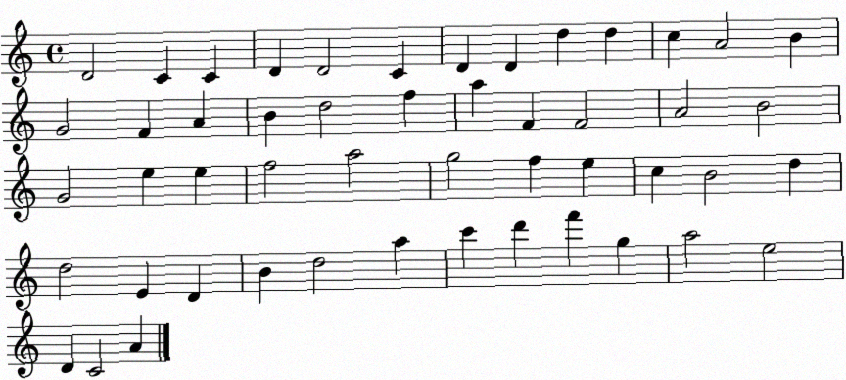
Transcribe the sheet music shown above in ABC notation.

X:1
T:
M:C
L:1/8
K:C
D4 C2 C2 | D2 D4 C2 | D2 D2 d2 d2 | c2 A4 B2 |
G4 F2 A2 | B2 d4 f2 | a2 F2 F4 | A4 B4 |
G4 e2 e2 | f4 a4 | g4 f2 e2 | c2 B4 d2 |
d4 E2 D2 | B2 d4 a2 | c'2 d'2 f'2 g2 | a4 e4 |
D2 C4 A2 |]